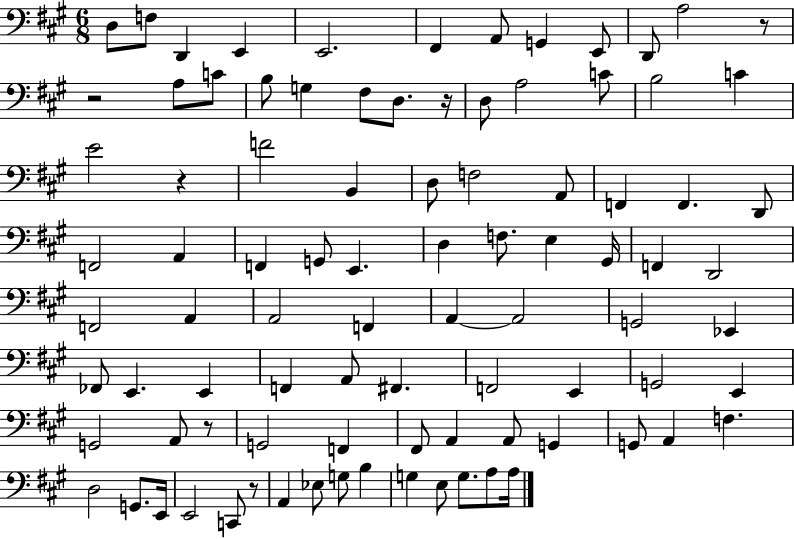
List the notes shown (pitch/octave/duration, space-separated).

D3/e F3/e D2/q E2/q E2/h. F#2/q A2/e G2/q E2/e D2/e A3/h R/e R/h A3/e C4/e B3/e G3/q F#3/e D3/e. R/s D3/e A3/h C4/e B3/h C4/q E4/h R/q F4/h B2/q D3/e F3/h A2/e F2/q F2/q. D2/e F2/h A2/q F2/q G2/e E2/q. D3/q F3/e. E3/q G#2/s F2/q D2/h F2/h A2/q A2/h F2/q A2/q A2/h G2/h Eb2/q Fb2/e E2/q. E2/q F2/q A2/e F#2/q. F2/h E2/q G2/h E2/q G2/h A2/e R/e G2/h F2/q F#2/e A2/q A2/e G2/q G2/e A2/q F3/q. D3/h G2/e. E2/s E2/h C2/e R/e A2/q Eb3/e G3/e B3/q G3/q E3/e G3/e. A3/e A3/s